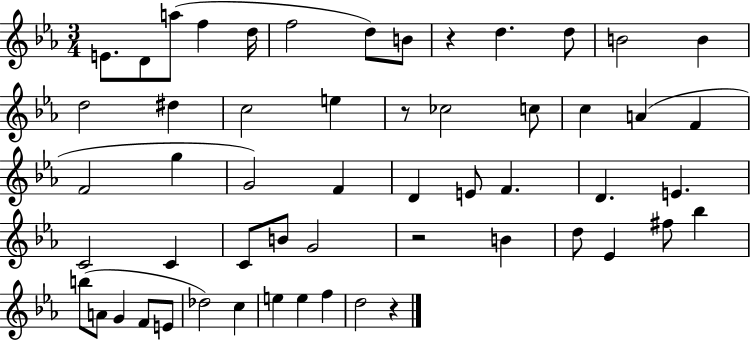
{
  \clef treble
  \numericTimeSignature
  \time 3/4
  \key ees \major
  e'8. d'8 a''8( f''4 d''16 | f''2 d''8) b'8 | r4 d''4. d''8 | b'2 b'4 | \break d''2 dis''4 | c''2 e''4 | r8 ces''2 c''8 | c''4 a'4( f'4 | \break f'2 g''4 | g'2) f'4 | d'4 e'8 f'4. | d'4. e'4. | \break c'2 c'4 | c'8 b'8 g'2 | r2 b'4 | d''8 ees'4 fis''8 bes''4 | \break b''8( a'8 g'4 f'8 e'8 | des''2) c''4 | e''4 e''4 f''4 | d''2 r4 | \break \bar "|."
}